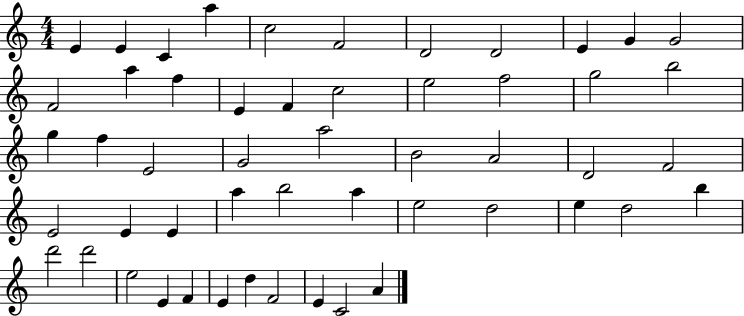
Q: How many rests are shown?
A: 0